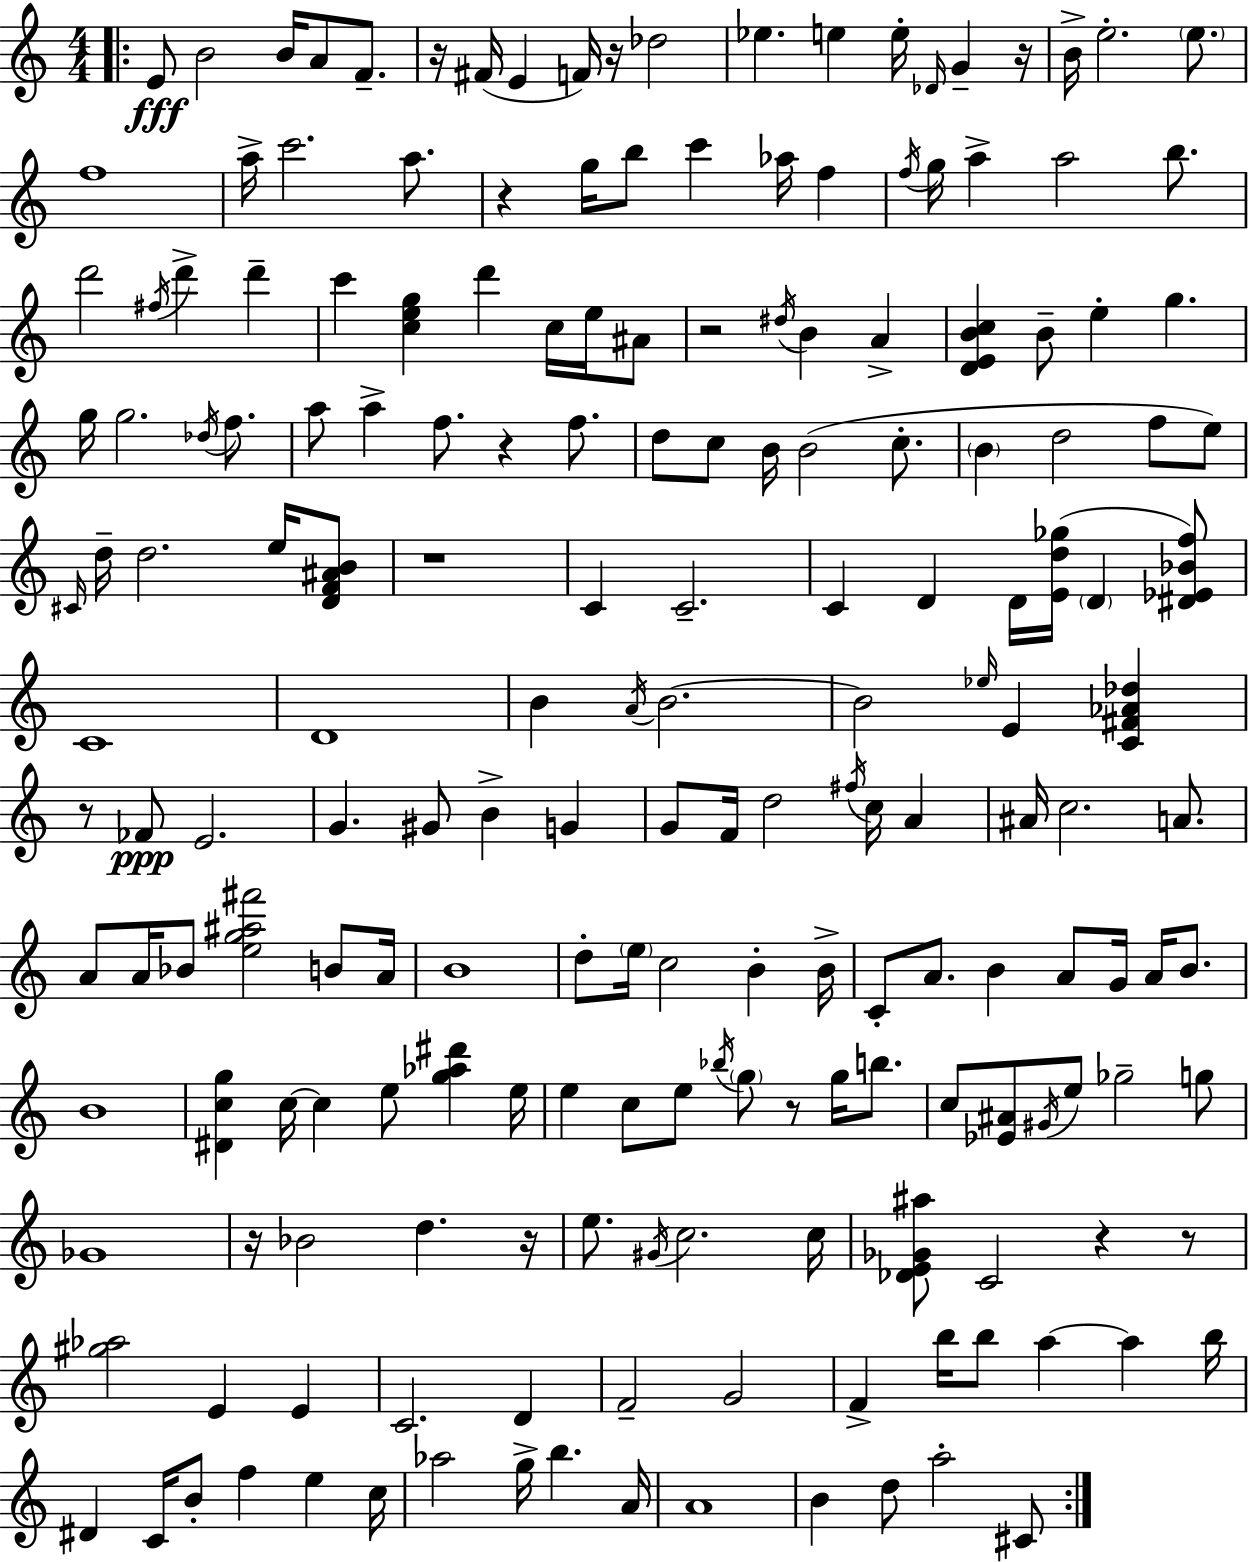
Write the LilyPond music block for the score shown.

{
  \clef treble
  \numericTimeSignature
  \time 4/4
  \key c \major
  \repeat volta 2 { \bar ".|:" e'8\fff b'2 b'16 a'8 f'8.-- | r16 fis'16( e'4 f'16) r16 des''2 | ees''4. e''4 e''16-. \grace { des'16 } g'4-- r16 | b'16-> e''2.-. \parenthesize e''8. | \break f''1 | a''16-> c'''2. a''8. | r4 g''16 b''8 c'''4 aes''16 f''4 | \acciaccatura { f''16 } g''16 a''4-> a''2 b''8. | \break d'''2 \acciaccatura { fis''16 } d'''4-> d'''4-- | c'''4 <c'' e'' g''>4 d'''4 c''16 e''16 ais'8 | r2 \acciaccatura { dis''16 } b'4 a'4-> | <d' e' b' c''>4 b'8-- e''4-. g''4. | \break g''16 g''2. \acciaccatura { des''16 } f''8. | a''8 a''4-> f''8. r4 f''8. | d''8 c''8 b'16 b'2( c''8.-. | \parenthesize b'4 d''2 f''8 e''8) | \break \grace { cis'16 } d''16-- d''2. e''16 <d' f' ais' b'>8 | r1 | c'4 c'2.-- | c'4 d'4 d'16 <e' d'' ges''>16( \parenthesize d'4 <dis' ees' bes' f''>8) | \break c'1 | d'1 | b'4 \acciaccatura { a'16 } b'2.~ | b'2 \grace { ees''16 } e'4 <c' fis' aes' des''>4 | \break r8 fes'8\ppp e'2. | g'4. gis'8 b'4-> g'4 | g'8 f'16 d''2 \acciaccatura { fis''16 } c''16 a'4 | ais'16 c''2. a'8. | \break a'8 a'16 bes'8 <e'' g'' ais'' fis'''>2 b'8 a'16 | b'1 | d''8-. \parenthesize e''16 c''2 b'4-. b'16-> | c'8-. a'8. b'4 a'8 g'16 a'16 b'8. | \break b'1 | <dis' c'' g''>4 c''16~ c''4 e''8 <g'' aes'' dis'''>4 e''16 | e''4 c''8 e''8 \acciaccatura { bes''16 } \parenthesize g''8 r8 g''16 b''8. | c''8 <ees' ais'>8 \acciaccatura { gis'16 } e''8 ges''2-- g''8 | \break ges'1 | r16 bes'2 d''4. r16 | e''8. \acciaccatura { gis'16 } c''2. c''16 | <des' e' ges' ais''>8 c'2 r4 r8 | \break <gis'' aes''>2 e'4 e'4 | c'2. d'4 | f'2-- g'2 | f'4-> b''16 b''8 a''4~ a''4 b''16 | \break dis'4 c'16 b'8-. f''4 e''4 c''16 | aes''2 g''16-> b''4. a'16 | a'1 | b'4 d''8 a''2-. cis'8 | \break }
}